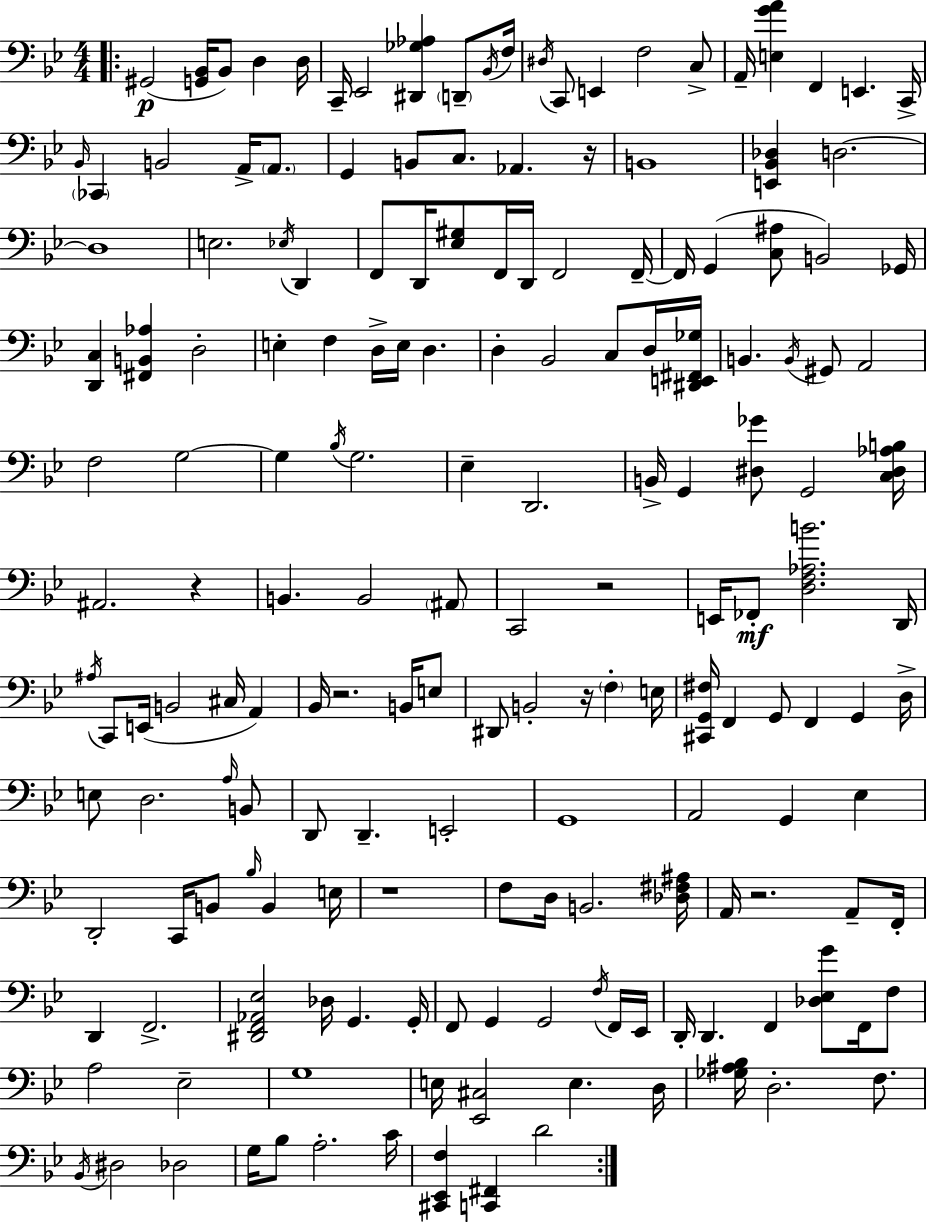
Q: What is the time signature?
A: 4/4